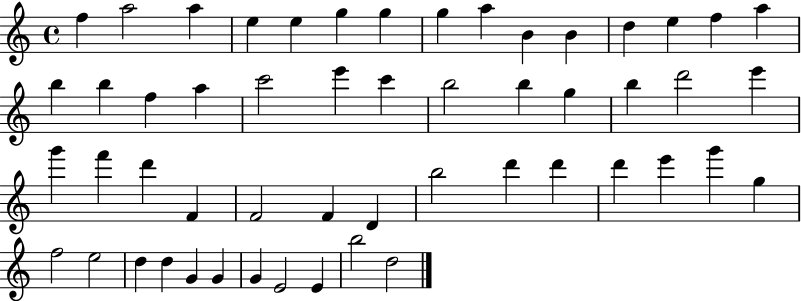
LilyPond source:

{
  \clef treble
  \time 4/4
  \defaultTimeSignature
  \key c \major
  f''4 a''2 a''4 | e''4 e''4 g''4 g''4 | g''4 a''4 b'4 b'4 | d''4 e''4 f''4 a''4 | \break b''4 b''4 f''4 a''4 | c'''2 e'''4 c'''4 | b''2 b''4 g''4 | b''4 d'''2 e'''4 | \break g'''4 f'''4 d'''4 f'4 | f'2 f'4 d'4 | b''2 d'''4 d'''4 | d'''4 e'''4 g'''4 g''4 | \break f''2 e''2 | d''4 d''4 g'4 g'4 | g'4 e'2 e'4 | b''2 d''2 | \break \bar "|."
}